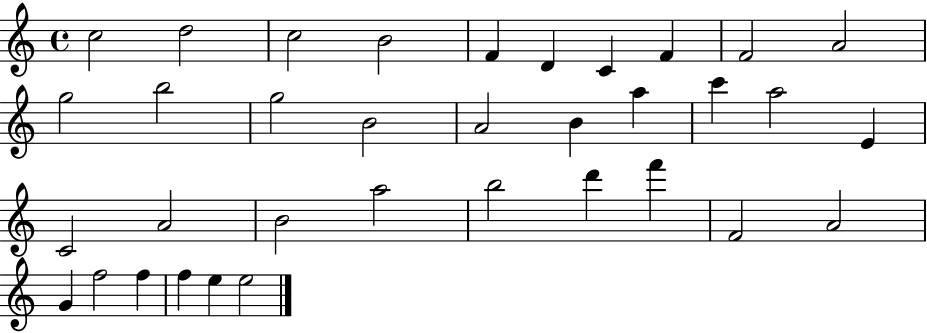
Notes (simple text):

C5/h D5/h C5/h B4/h F4/q D4/q C4/q F4/q F4/h A4/h G5/h B5/h G5/h B4/h A4/h B4/q A5/q C6/q A5/h E4/q C4/h A4/h B4/h A5/h B5/h D6/q F6/q F4/h A4/h G4/q F5/h F5/q F5/q E5/q E5/h